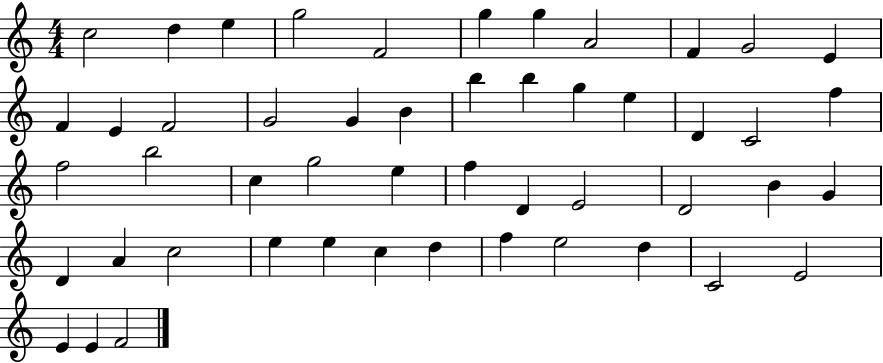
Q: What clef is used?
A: treble